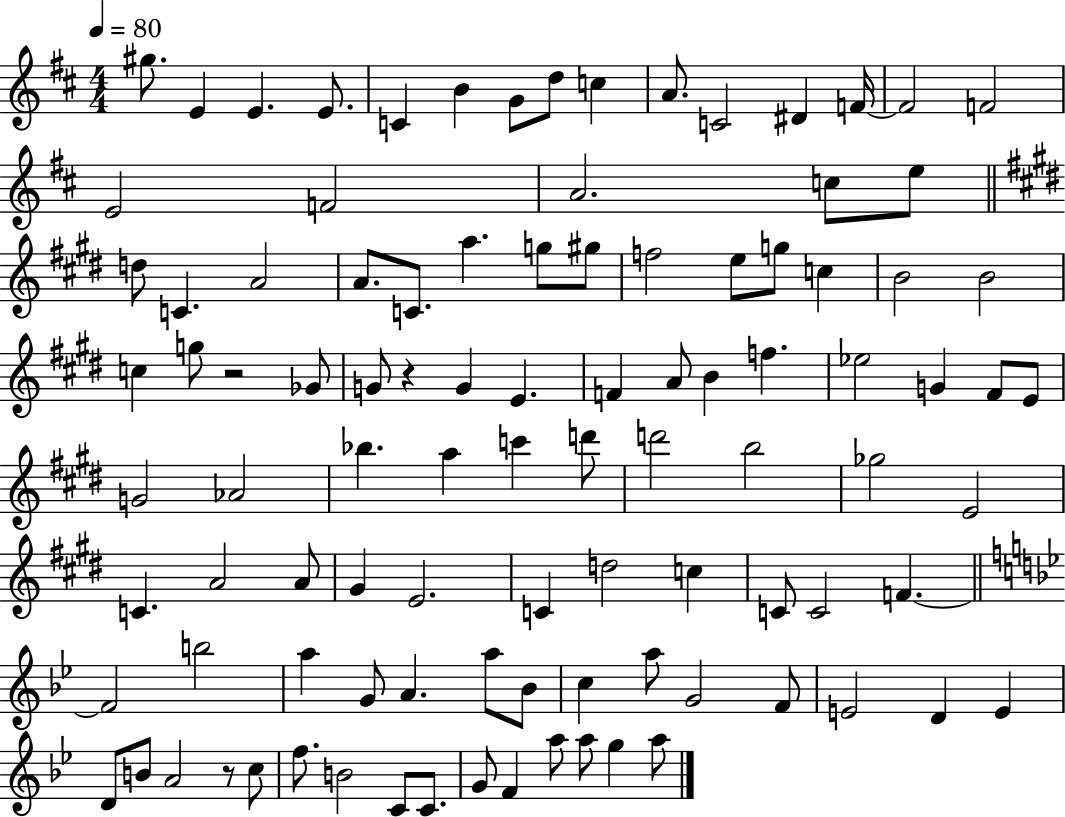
X:1
T:
M:4/4
L:1/8
Q:1/4=80
K:D
^g3/2 E2 E3 E3/2 | =C2 B2 G d =c2 | A3/2 =C4 ^D2 =F/2- | =F4 =F4 |
E4 =F4 | A6 =c e ||
K:E
=d =C3 A4 | A3/2 =C3/2 a3 =g ^g | =f4 e =g =c2 | B4 B4 |
=c2 =g z4 _G | =G z2 =G2 E3 | =F2 A B2 =f3 | _e4 =G2 F =E |
=G4 _A4 | _b3 a2 =c'2 =d' | =d'4 b4 | _g4 E4 |
=C3 A4 A | G2 E6 | =C2 =d4 =c2 | =C =C4 =F3- ||
K:Bb
F4 =b4 | a2 G A3 a B | c2 a G4 F | =E4 D2 =E2 |
D =B A4 z c | f3/2 =B4 C C3/2 | G F2 a a g2 a |]